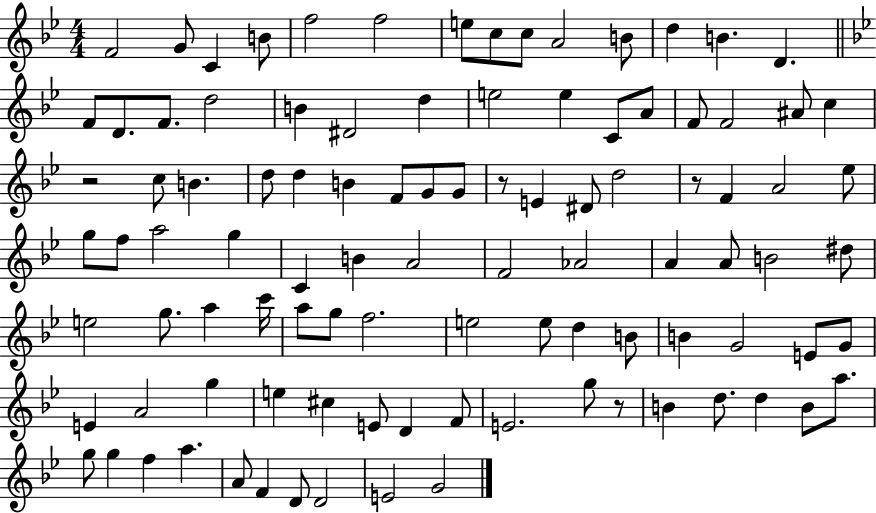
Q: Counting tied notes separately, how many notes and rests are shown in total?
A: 100